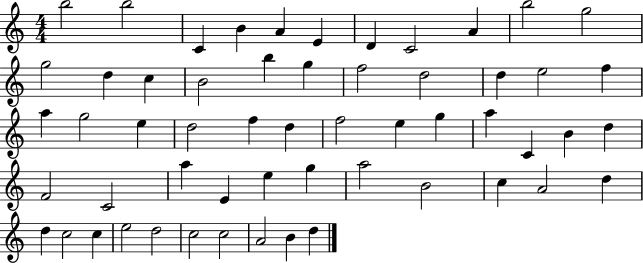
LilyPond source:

{
  \clef treble
  \numericTimeSignature
  \time 4/4
  \key c \major
  b''2 b''2 | c'4 b'4 a'4 e'4 | d'4 c'2 a'4 | b''2 g''2 | \break g''2 d''4 c''4 | b'2 b''4 g''4 | f''2 d''2 | d''4 e''2 f''4 | \break a''4 g''2 e''4 | d''2 f''4 d''4 | f''2 e''4 g''4 | a''4 c'4 b'4 d''4 | \break f'2 c'2 | a''4 e'4 e''4 g''4 | a''2 b'2 | c''4 a'2 d''4 | \break d''4 c''2 c''4 | e''2 d''2 | c''2 c''2 | a'2 b'4 d''4 | \break \bar "|."
}